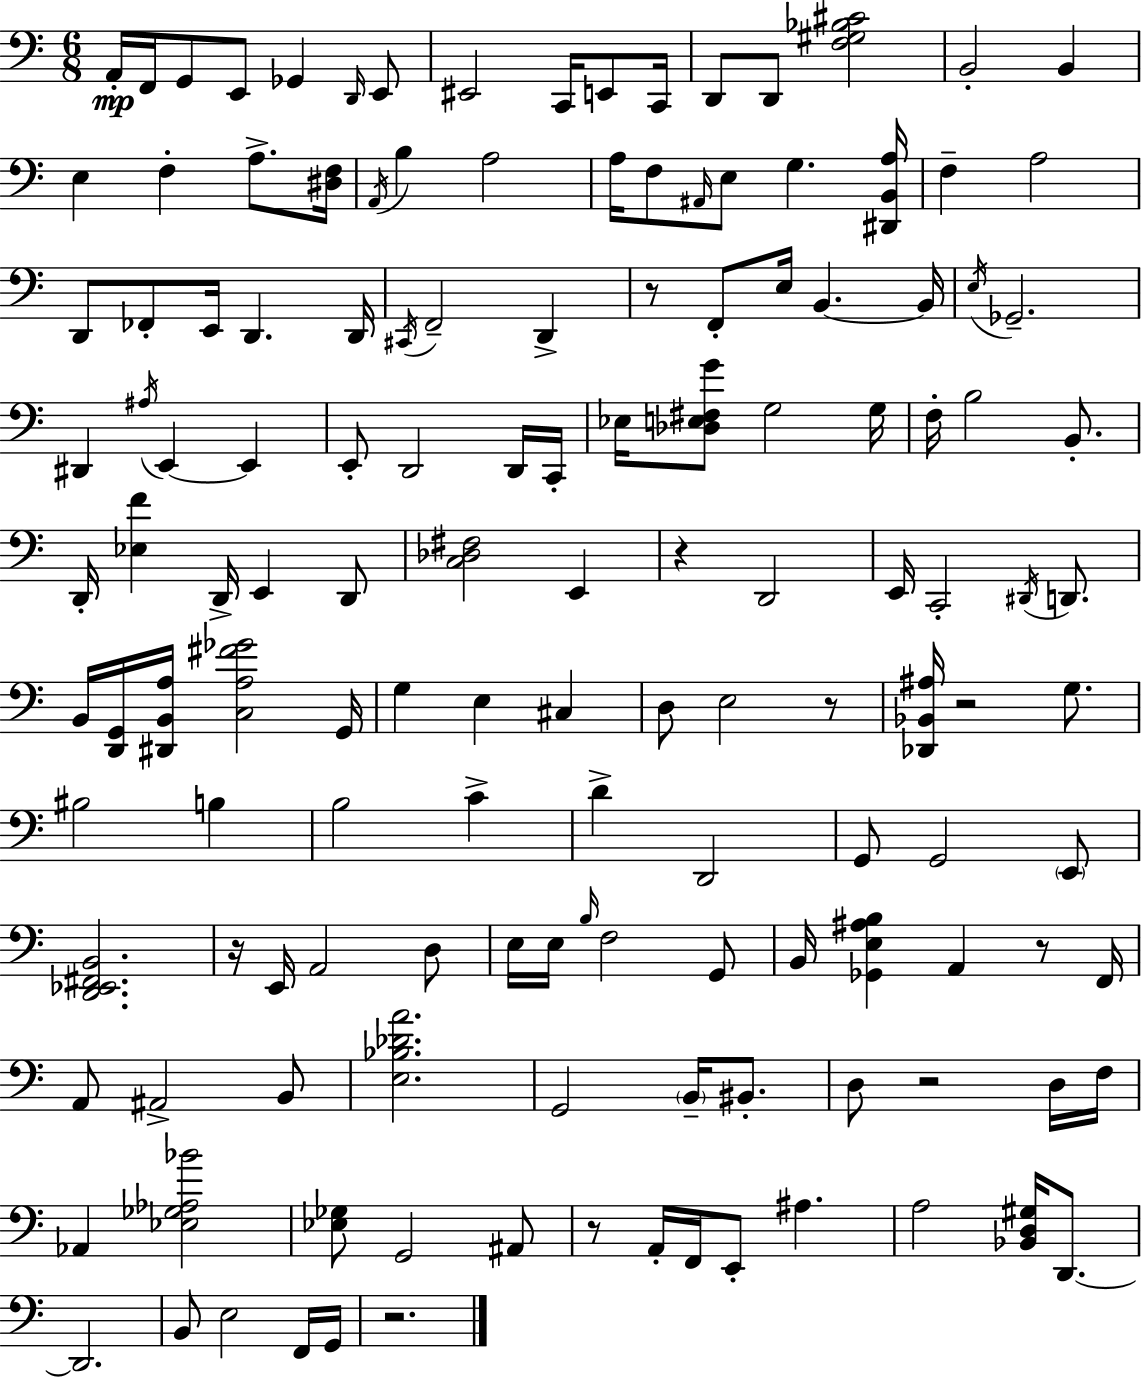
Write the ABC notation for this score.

X:1
T:
M:6/8
L:1/8
K:C clef=bass
!mp!.A,,/2 F,,/2 G,, E,, _G,,2 {D,,/2} E,, | ^E,,4 C,,/2 =E,, C,,/2 | D,, D,, [F,^G,_B,^C]4 | .B,,4 B,,2 |
E,2 .F,2 !accent!A,3/2 [^D,F,]/2 | {/A,,/2} B,2 A,4 | A,/2 F, {^A,,/2} E, G,3 [^D,,B,,=A,]/2 | !tenuto!F,2 A,4 |
D,, ._F,, E,,/2 D,,3 D,,/2 | {/^C,,/2} !tenuto!F,,4 !accent!D,,2 | z .F,, E,/2 B,,3- B,,/2 | {/E,/2} !tenuto!_G,,6 |
^D,,2 {/^A,/2} E,,2- E,,2 | .E,, D,,4 D,,/2 .C,,/2 | _E,/2 [_D,=E,^F,G] G,4 G,/2 | .F,/2 B,4 .B,,3/2 |
.D,,/2 [_E,F]2 !accent!D,,/2 =E,,2 D,, | [C,_D,^F,]4 E,,2 | z2 D,,4 | E,,/2 .C,,4 {/^D,,/2} =D,,3/2 |
B,,/2 [D,,G,,]/2 [^D,,B,,A,]/2 [C,A,^F_G]4 =G,,/2 | G,2 E,2 ^C,2 | D, E,4 z | [_D,,_B,,^A,]/2 z4 G,3/2 |
^B,4 =B,2 | B,4 !accent!C2 | !accent!D2 D,,4 | G,, G,,4 E,, |
[D,,_E,,^F,,B,,]6 | z/2 E,,/2 A,,4 D, | E,/2 E,/2 {B,/2} F,4 G,, | B,,/2 [_G,,E,^A,B,]2 =A,,2 z F,,/2 |
A,, !accent!^A,,4 B,, | [E,_B,_DA]6 | G,,4 !tenuto!B,,/2 .^B,,3/2 | D, z4 D,/2 F,/2 |
_A,,2 [_E,_G,_A,_B]4 | [_E,_G,] =G,,4 ^A,, | z .A,,/2 F,,/2 .E,, ^A,3 | A,4 [_B,,D,^G,]/2 D,,3/2- |
D,,6 | B,, E,4 F,,/2 G,,/2 | z6 |]